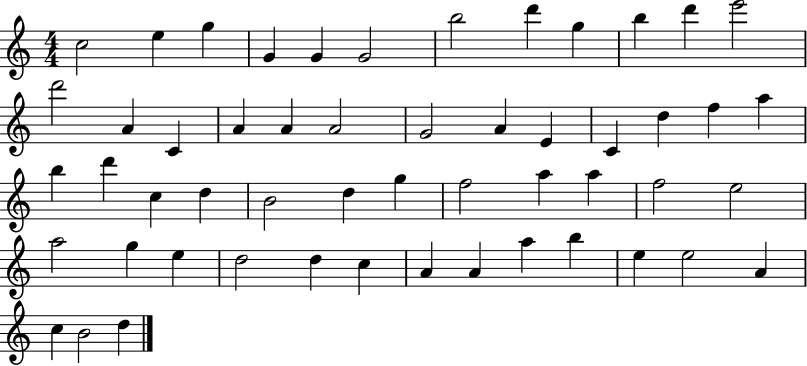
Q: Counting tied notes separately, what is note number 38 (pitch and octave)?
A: A5